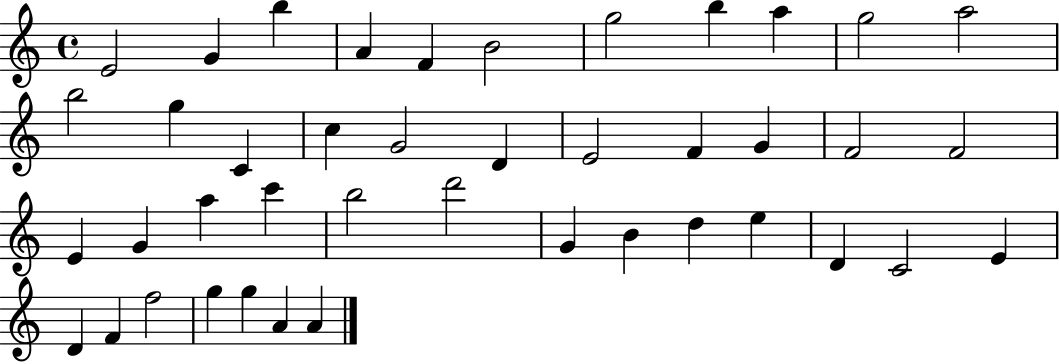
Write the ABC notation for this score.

X:1
T:
M:C
L:1/8
K:C
E4 G2 b2 | A2 F2 B4 | g4 b2 a2 | g4 a4 |
b4 g2 C2 | c2 G4 D2 | E4 F2 G2 | F4 F4 |
E2 G2 a2 c'2 | b4 d'4 | G2 B2 d2 e2 | D2 C4 E2 |
D2 F2 f4 | g2 g2 A2 A2 |]